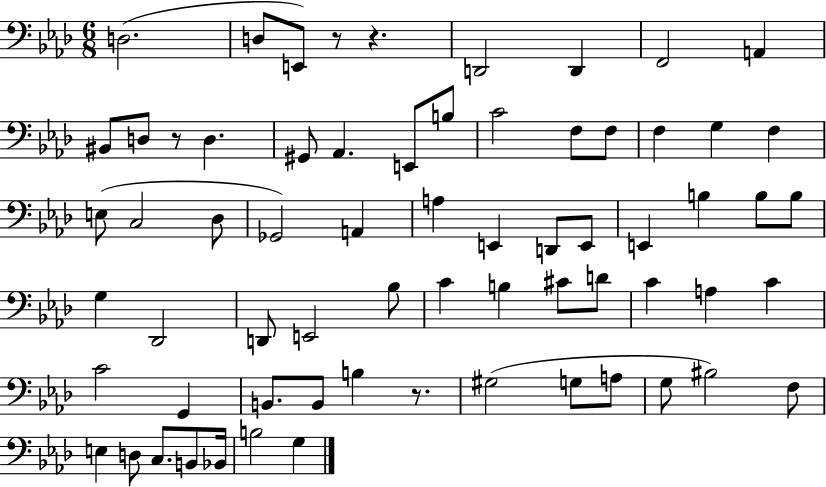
X:1
T:
M:6/8
L:1/8
K:Ab clef=bass
(=D,6 | =D, =E,,) z z3 | =D,,4 =D,,2 | F,,4 =A,,2 |
^B,, =D, z =D,3 | ^G,, A,,3 =E,, =B, | C4 F, F, | F,2 G,2 F,2 |
(=E, C,4 D, | _G,,4) =A,,2 | =A,2 =E,,2 =D,, =E,, | =E,,2 =B,2 =B, =B, |
G,2 D,,4 | =D,, =E,,4 B, | C2 =B,2 ^C =D | C2 =A,2 C2 |
C4 G,,2 | =B,,3/2 =B,, =B,2 z3/2 | (^G,4 =G, =A, | G, ^B,4) F, |
=E,2 =D, C,3/2 =B,, _B,,/2 | =B,4 G,2 |]